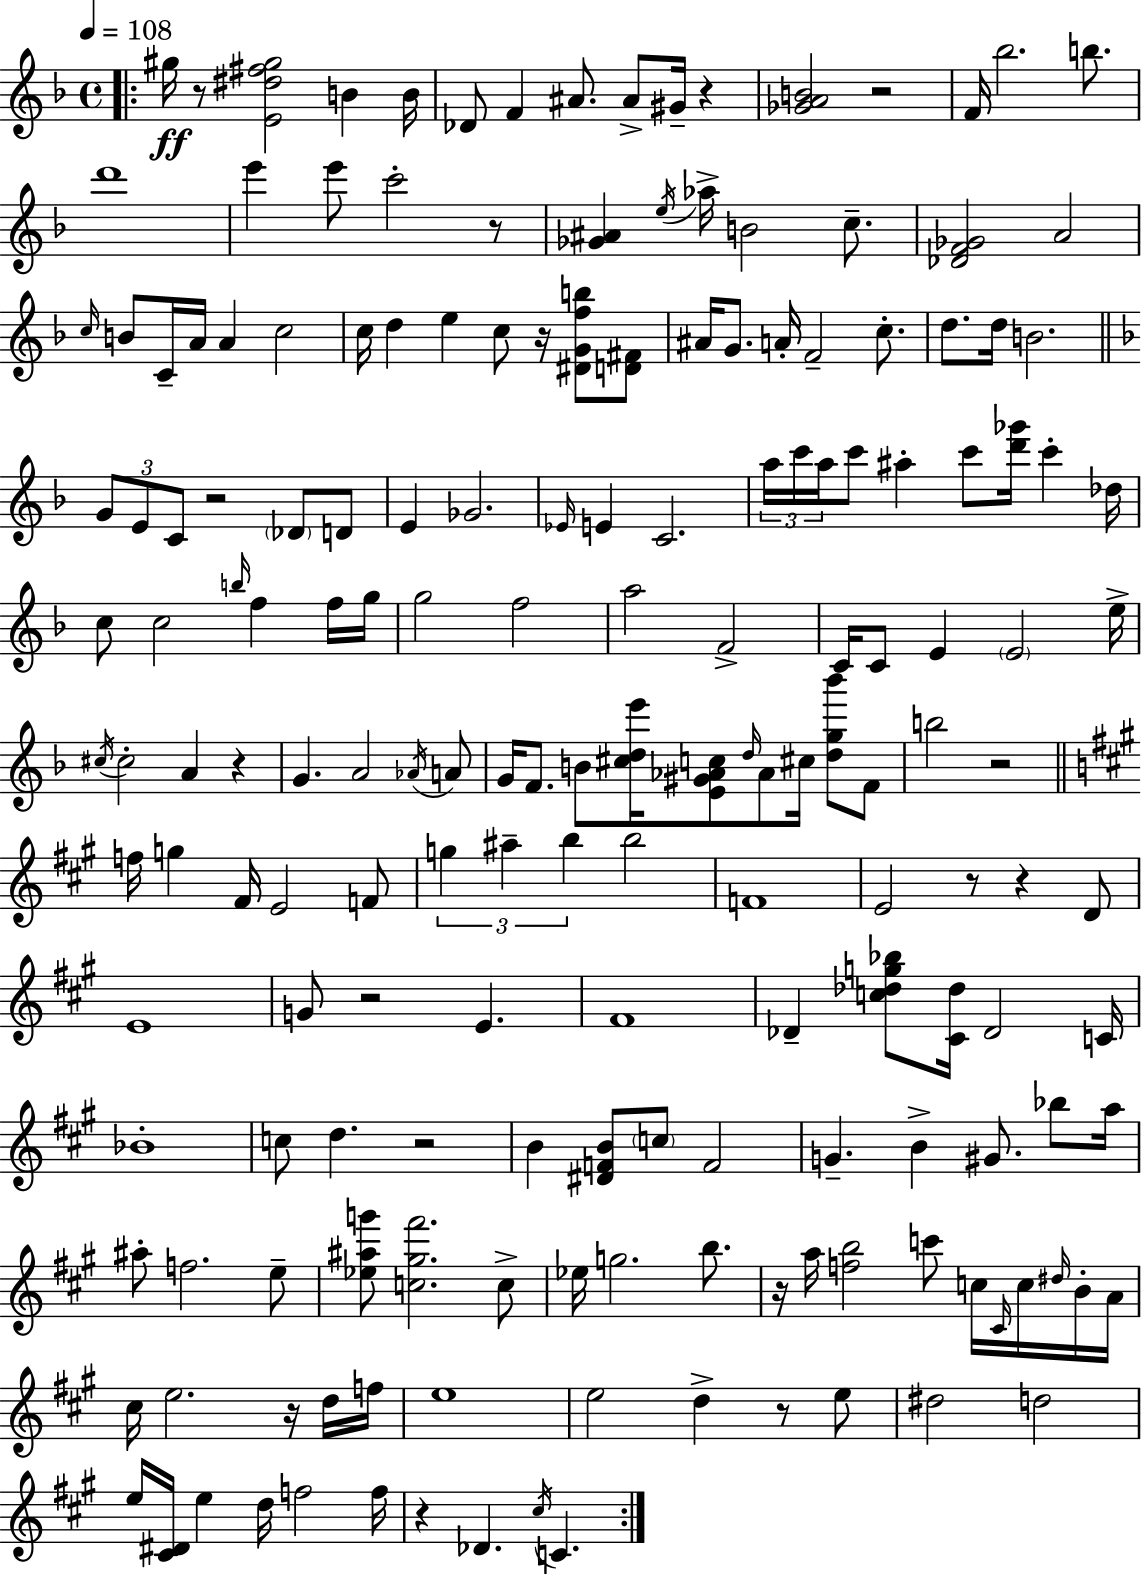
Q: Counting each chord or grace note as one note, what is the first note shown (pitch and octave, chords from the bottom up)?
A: G#5